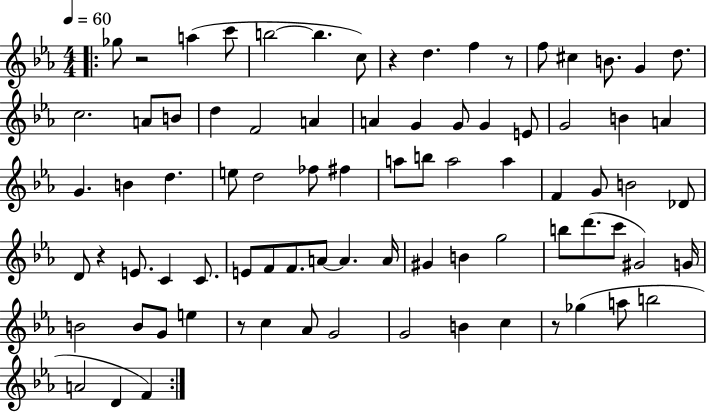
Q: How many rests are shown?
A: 6